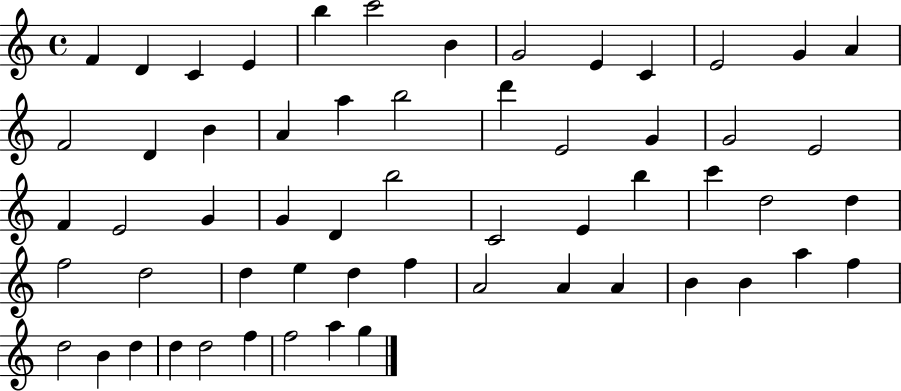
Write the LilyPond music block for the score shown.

{
  \clef treble
  \time 4/4
  \defaultTimeSignature
  \key c \major
  f'4 d'4 c'4 e'4 | b''4 c'''2 b'4 | g'2 e'4 c'4 | e'2 g'4 a'4 | \break f'2 d'4 b'4 | a'4 a''4 b''2 | d'''4 e'2 g'4 | g'2 e'2 | \break f'4 e'2 g'4 | g'4 d'4 b''2 | c'2 e'4 b''4 | c'''4 d''2 d''4 | \break f''2 d''2 | d''4 e''4 d''4 f''4 | a'2 a'4 a'4 | b'4 b'4 a''4 f''4 | \break d''2 b'4 d''4 | d''4 d''2 f''4 | f''2 a''4 g''4 | \bar "|."
}